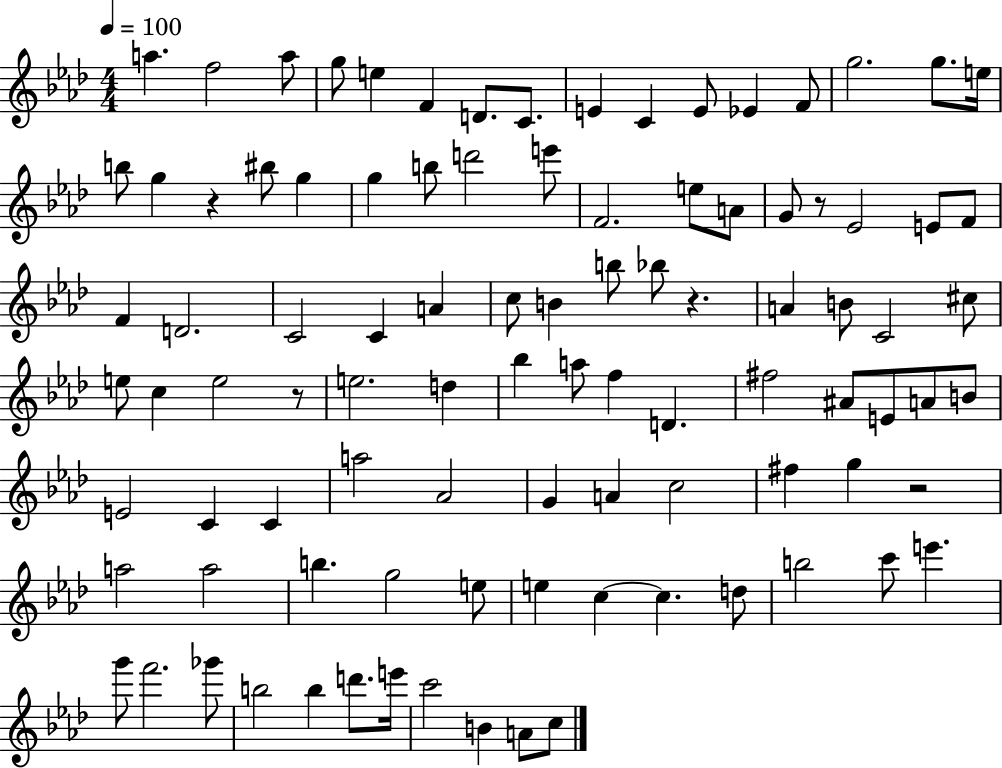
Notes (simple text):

A5/q. F5/h A5/e G5/e E5/q F4/q D4/e. C4/e. E4/q C4/q E4/e Eb4/q F4/e G5/h. G5/e. E5/s B5/e G5/q R/q B#5/e G5/q G5/q B5/e D6/h E6/e F4/h. E5/e A4/e G4/e R/e Eb4/h E4/e F4/e F4/q D4/h. C4/h C4/q A4/q C5/e B4/q B5/e Bb5/e R/q. A4/q B4/e C4/h C#5/e E5/e C5/q E5/h R/e E5/h. D5/q Bb5/q A5/e F5/q D4/q. F#5/h A#4/e E4/e A4/e B4/e E4/h C4/q C4/q A5/h Ab4/h G4/q A4/q C5/h F#5/q G5/q R/h A5/h A5/h B5/q. G5/h E5/e E5/q C5/q C5/q. D5/e B5/h C6/e E6/q. G6/e F6/h. Gb6/e B5/h B5/q D6/e. E6/s C6/h B4/q A4/e C5/e